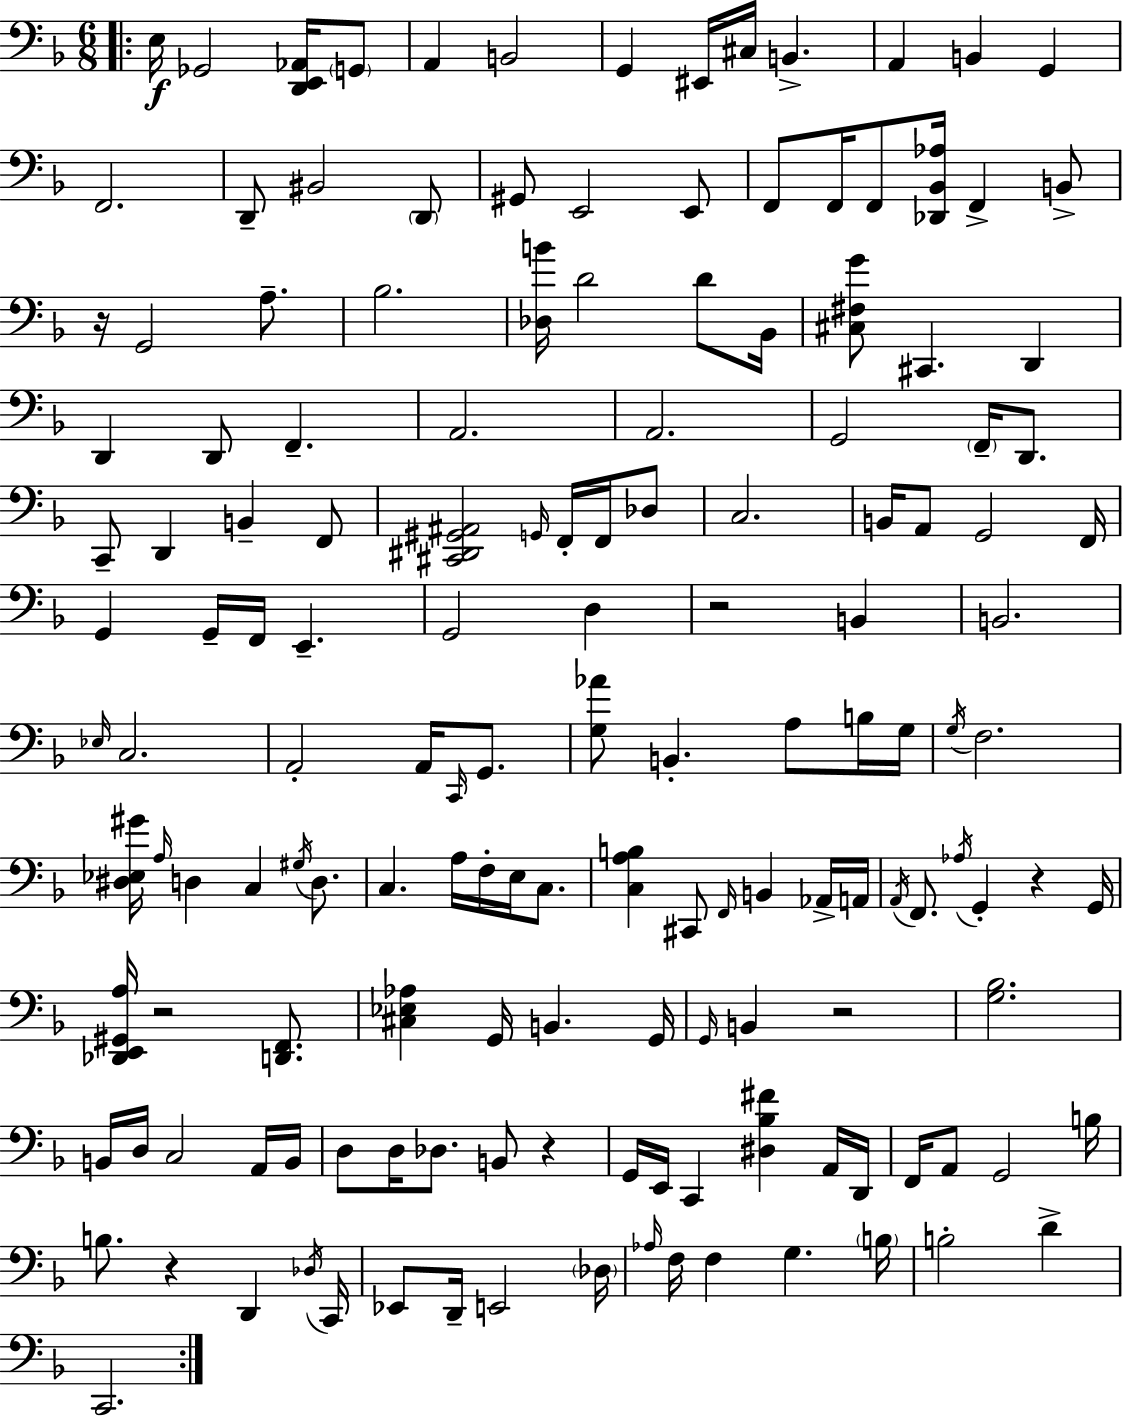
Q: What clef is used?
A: bass